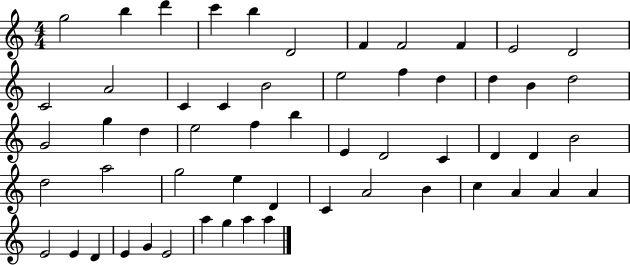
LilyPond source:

{
  \clef treble
  \numericTimeSignature
  \time 4/4
  \key c \major
  g''2 b''4 d'''4 | c'''4 b''4 d'2 | f'4 f'2 f'4 | e'2 d'2 | \break c'2 a'2 | c'4 c'4 b'2 | e''2 f''4 d''4 | d''4 b'4 d''2 | \break g'2 g''4 d''4 | e''2 f''4 b''4 | e'4 d'2 c'4 | d'4 d'4 b'2 | \break d''2 a''2 | g''2 e''4 d'4 | c'4 a'2 b'4 | c''4 a'4 a'4 a'4 | \break e'2 e'4 d'4 | e'4 g'4 e'2 | a''4 g''4 a''4 a''4 | \bar "|."
}